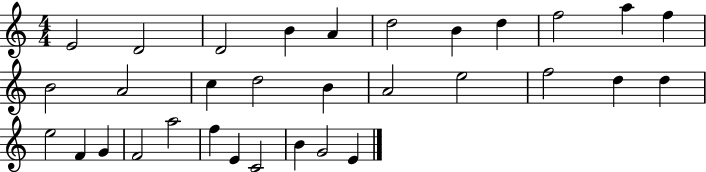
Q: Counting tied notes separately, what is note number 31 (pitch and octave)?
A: G4